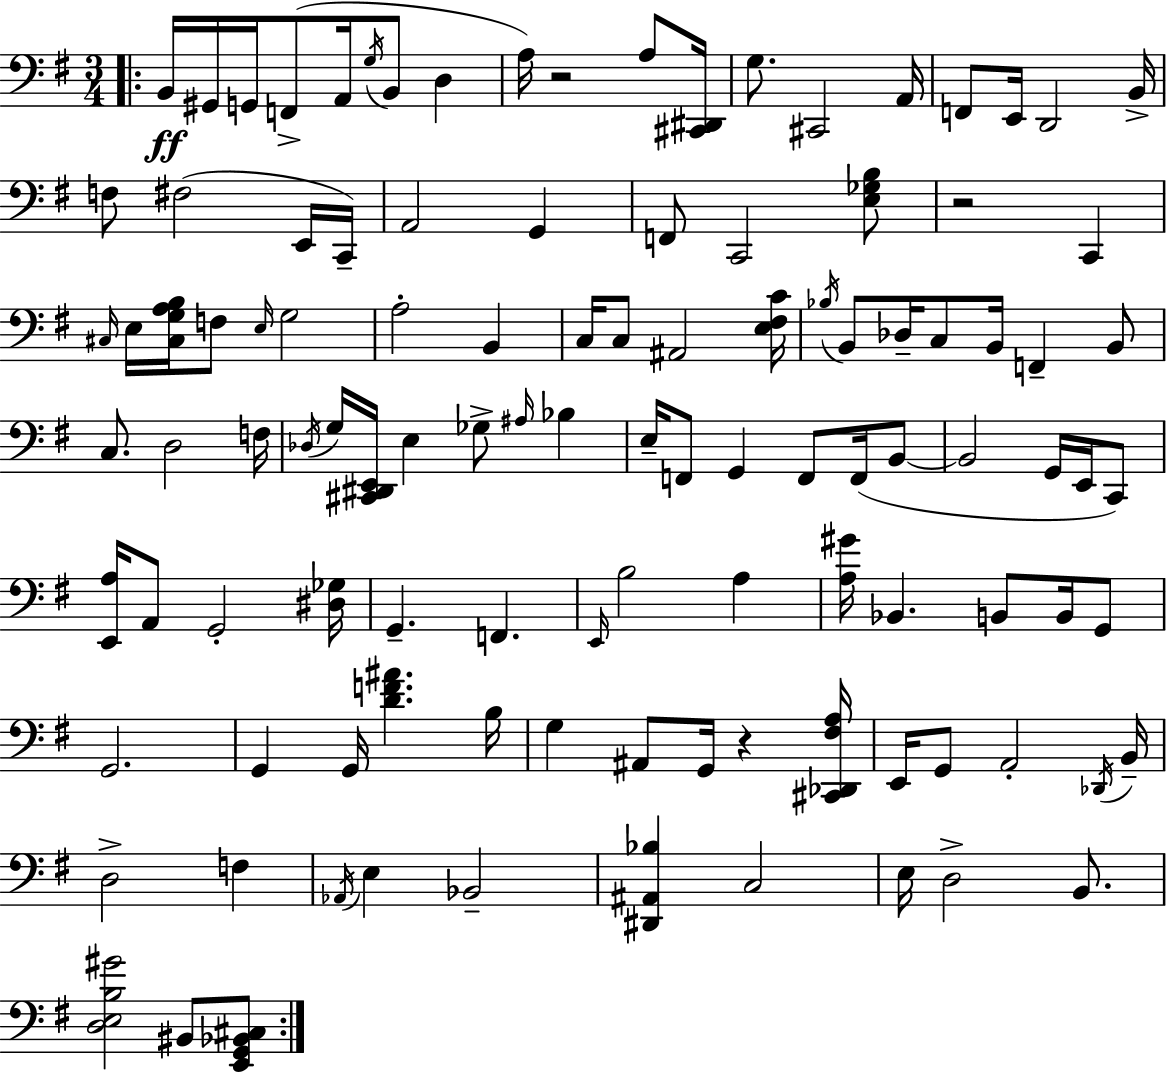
X:1
T:
M:3/4
L:1/8
K:G clef=bass
|: !ff!B,,/2 ^G,,/2 =G,,/2 (!accent!=F,, A,,/2 {/=G,/2} B,, D,2 | A,/2) z4 A, [^C,,^D,,]/2 | G,3/2 ^C,,4 A,,/2 | =F,, E,,/2 D,,4 !accent!B,,/2 |
=F, (^F,4 E,,/2 !tenuto!C,,/2) | A,,4 G,,2 | =F,, C,,4 [E,_G,B,] | z4 C,,2 |
{^C,/2} E,/2 [^C,G,A,B,]/2 =F, {E,/2} G,4 | .A,4 B,,2 | C,/2 C, ^A,,4 [E,F,C]/2 | {/_B,/2} =B,, !tenuto!_D,/2 C, =B,,/2 !tenuto!=F,,2 =B,, |
C,3/2 D,4 =F,/2 | {/_D,/2} G,/2 [^C,,^D,,E,,]/2 E,2 !accent!_G, {^A,/2} _B,2 | !tenuto!E,/2 =F,, G,,2 =F,, (=F,,/2 B,,- | B,,4 G,,/2 E,,/2 C,,) |
[E,,A,]/2 A,, .G,,4 [^D,_G,]/2 | !tenuto!G,,3 =F,,3 | {E,,/2} B,4 A,2 | [A,^G]/2 _B,,3 =B,, =B,,/2 =G,, |
G,,6 | G,,2 G,,/2 [D=F^A]3 B,/2 | G,2 ^A,, G,,/2 z2 [^C,,_D,,F,=A,]/2 | E,,/2 G,, .A,,4 {/_D,,/2} !tenuto!B,,/2 |
!accent!D,4 =F,2 | {/_A,,/2} E,2 !tenuto!_B,,4 | [^D,,^A,,_B,]2 C,4 | E,/2 !accent!D,4 B,,3/2 |
[D,E,B,^G]4 ^B,, [E,,=G,,_B,,^C,] :|